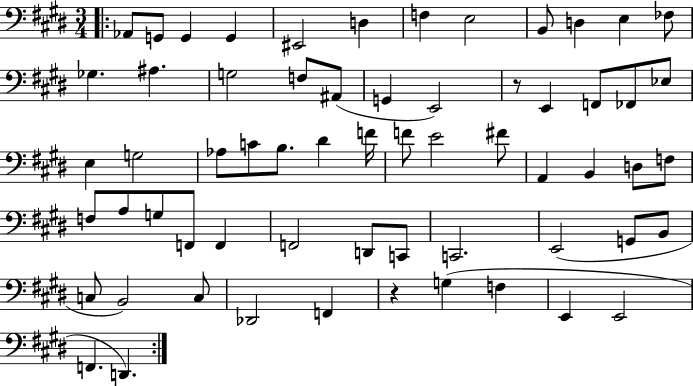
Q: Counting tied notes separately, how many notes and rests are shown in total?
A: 62